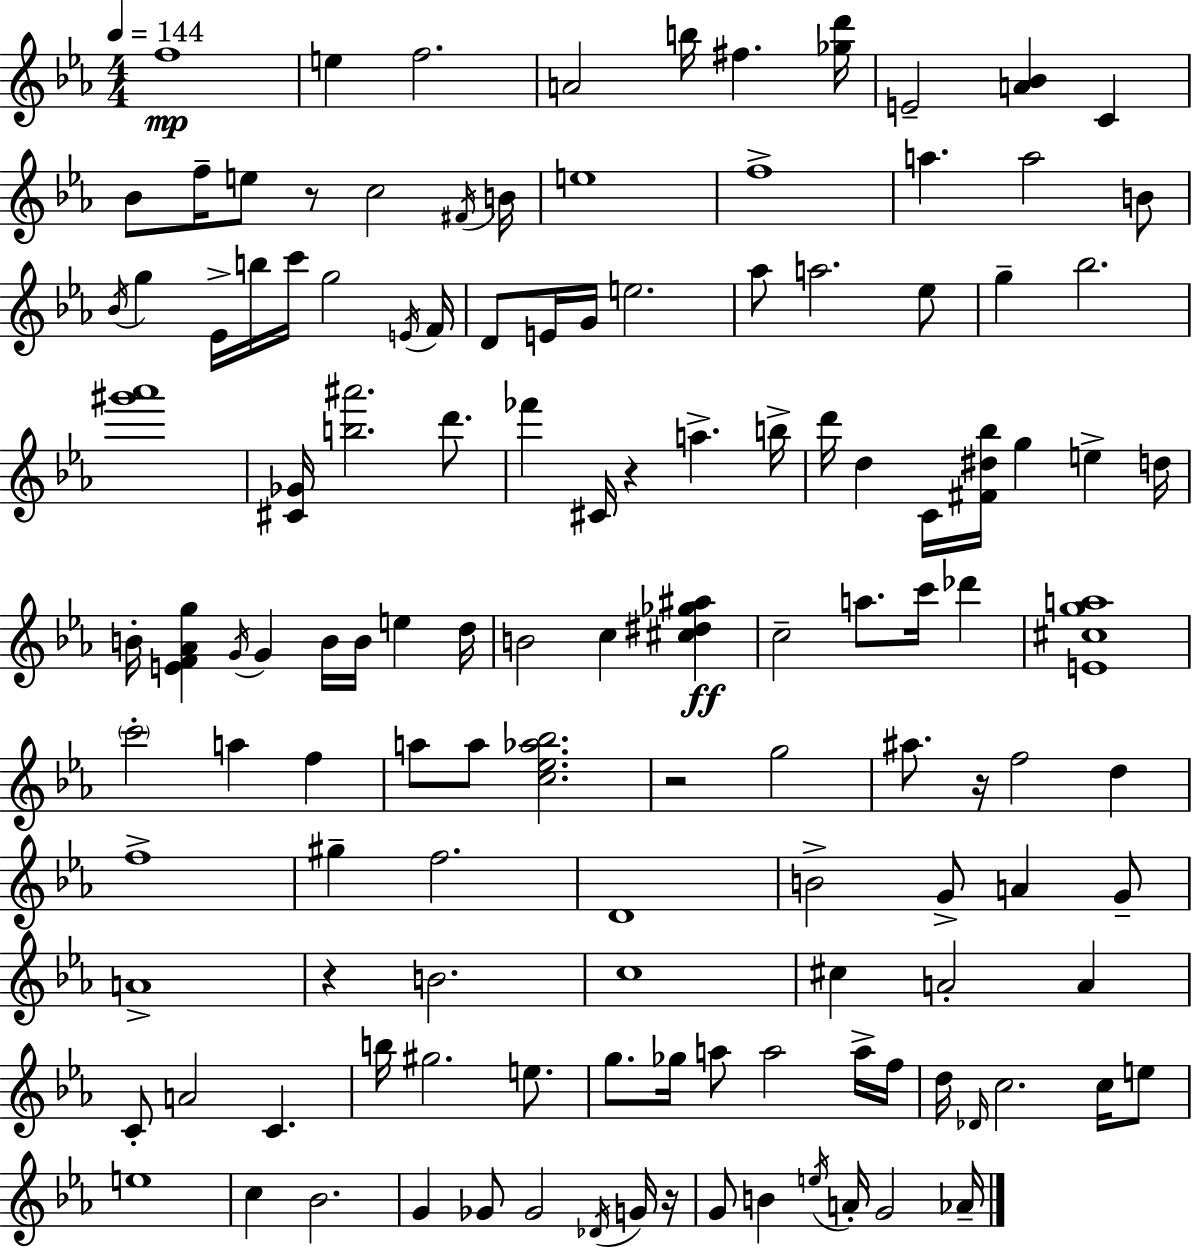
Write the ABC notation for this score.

X:1
T:
M:4/4
L:1/8
Q:1/4=144
K:Cm
!mp!f8 | =e2 f6 | =A4 =b/2 ^f3 [_gd']/2 | !tenuto!=E4 [=AB]2 C2 |
B !tenuto!f/2 =e z c4 {/^F/2} =B/2 | =e8 | !accent!f8 | =a3 =a4 =B |
{/B/2} g2 !accent!E/2 =b/2 c'/2 g4 {/=E/2} F/2 | D =E/2 G/2 =e6 | a =a6 e | !tenuto!g2 b6 |
[^g'a']8 | [^C_G]/2 [=b^a']6 d'3/2 | _f'2 ^C/2 z2 !accent!=a3 !accent!=b/2 | d'/2 d2 C/2 [^F^db]/2 g2 !accent!=e2 =d/2 |
.=B/2 [=EFAg]2 {/G/2} G2 =B/2 =B/2 =e2 d/2 | =B4 c2 !ff![^c^d_g^a]2 | !tenuto!c4 =a3/2 c'/2 _d'2 | [=E^cg=a]8 |
.c'4 =a2 f2 | =a =a [ce_ab]6 | z4 g4 | ^a3/2 z/2 f4 d2 |
!accent!f8 | !tenuto!^g2 f6 | D8 | !accent!=B4 !accent!G =A2 !tenuto!G |
!accent!=A8 | z2 =B6 | c8 | ^c2 .=A4 =A2 |
.C =A4 C3 | =b/2 ^g6 =e3/2 | g3/2 _g/2 =a =a4 !accent!=a/2 f/2 | d/2 {_D/2} c6 c/2 =e |
=e8 | c2 B6 | G2 _G _G4 {/_D/2} =G/2 z/2 | G =B2 {/=e/2} .=A/2 G4 !tenuto!_A/2 |]